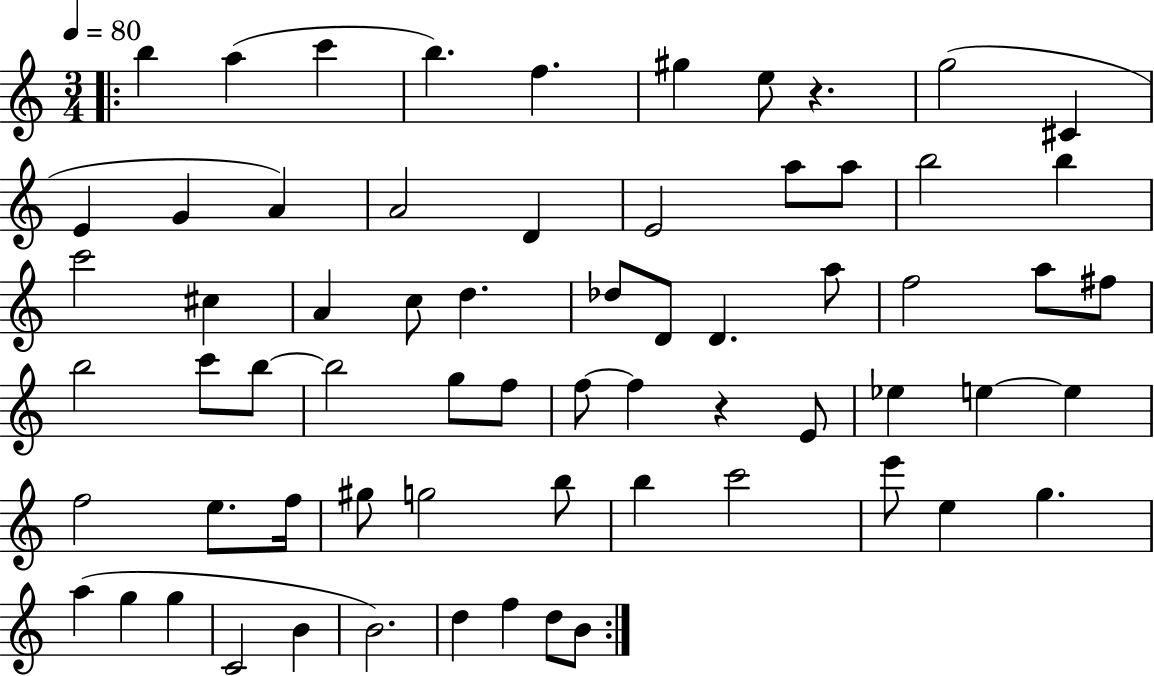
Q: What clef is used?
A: treble